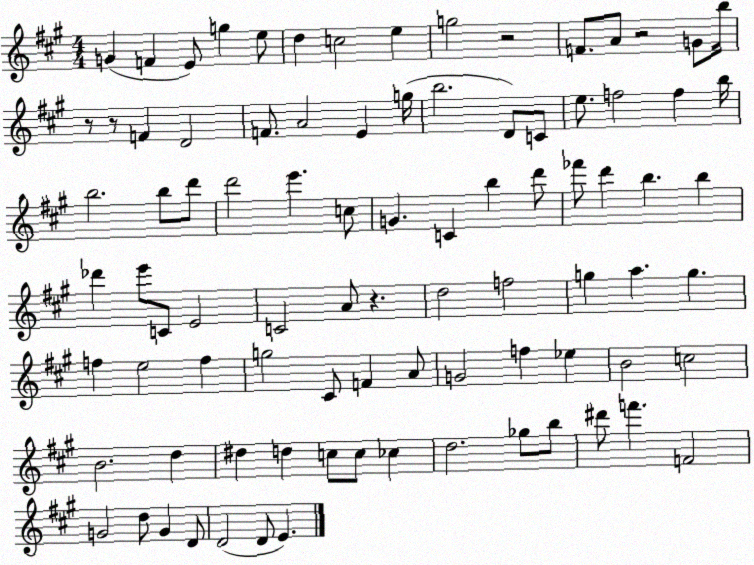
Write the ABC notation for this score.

X:1
T:
M:4/4
L:1/8
K:A
(=G2 =F2 E) =g2 e | d2 =c4 e2 | =g4 z4 | =F3/2 A z4 =G b/2 |
z z =F2 D4 | =F3/2 A4 E2 (=g/2 | b6 D) =C | e3/2 =f4 =f2 b/2 |
b6 b d' | d'4 e'3 =c | =G3 =C2 b2 d' | _f' d'2 b3 b2 |
_d'2 e' =C E4 | =C4 A z3 | d4 =f4 | =g2 a3 =g3 |
=f2 e4 =f2 | =g4 C =F2 A | =G4 =f2 _e2 | B4 =c4 |
B6 d2 | ^d2 =d2 =c =c _c2 | d6 _g b | ^d' =f'3 =F4 |
=G4 d =G2 D | (D4 D E3) |]